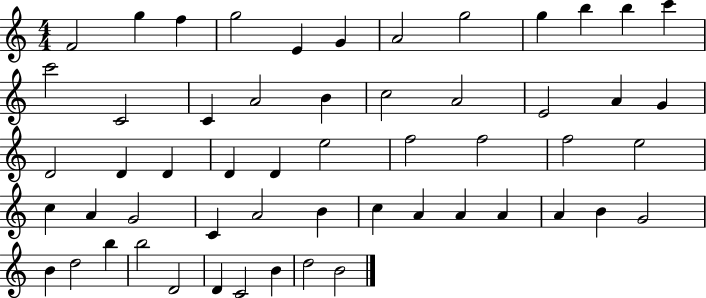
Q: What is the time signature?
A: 4/4